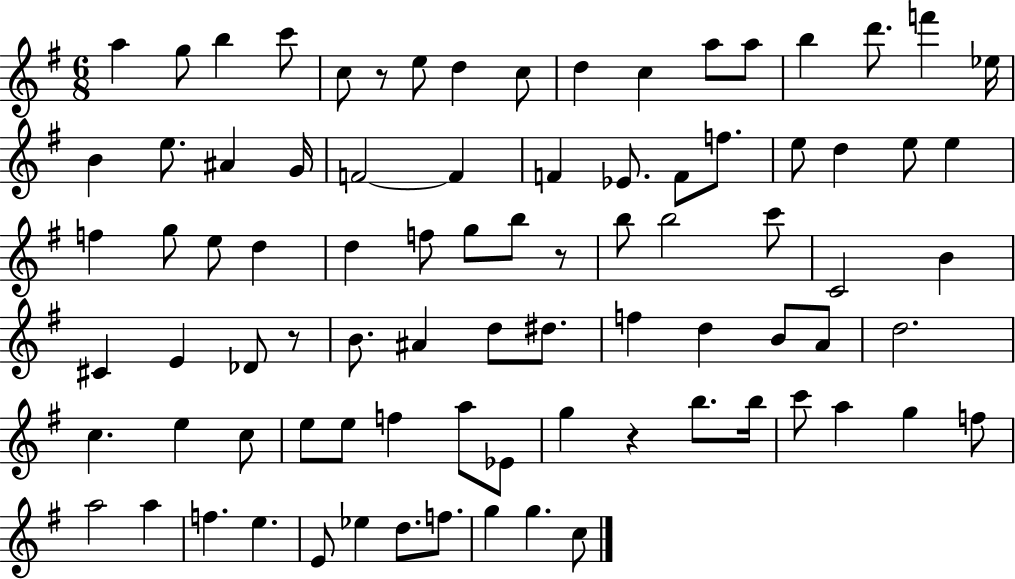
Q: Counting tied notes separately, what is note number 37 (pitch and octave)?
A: G5